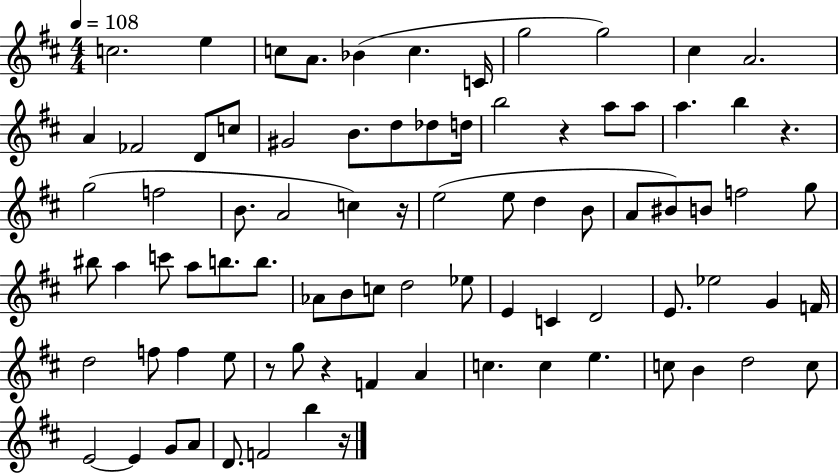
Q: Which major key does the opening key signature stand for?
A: D major